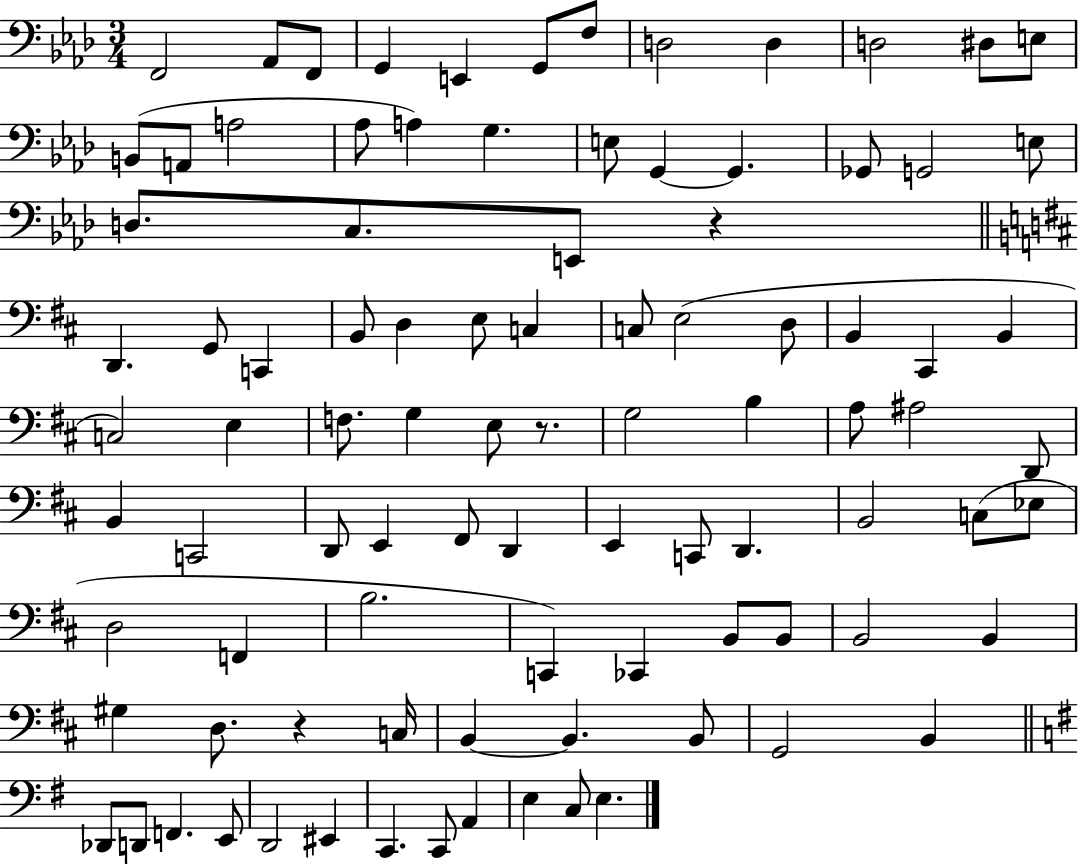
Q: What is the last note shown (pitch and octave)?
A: E3